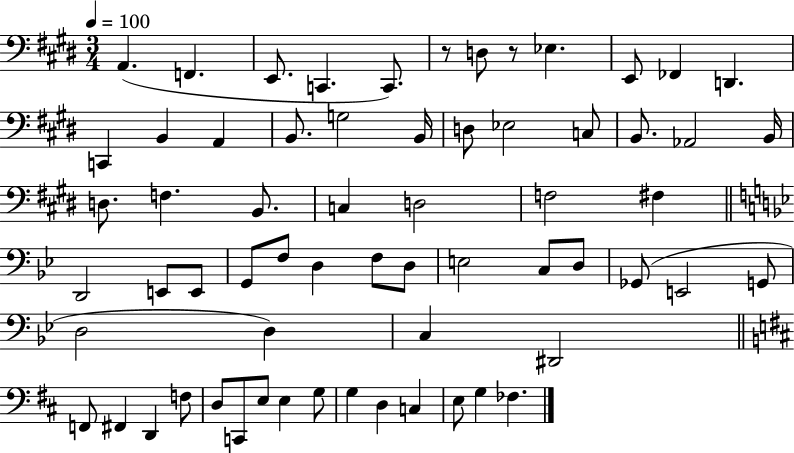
X:1
T:
M:3/4
L:1/8
Q:1/4=100
K:E clef=bass
(A,,3 =F,,3 | E,,3/2 =C,,3 =C,,3/2) | z =D, z _E,3 | E,, _F,,2 =D,,3 |
=C,,2 B,,2 A,,2 | B,,3/2 =G,4 B,,/2 | =D, _E,4 =C, | B,,3/2 _A,,4 B,,/2 |
=D,3/2 =F,3 B,,3/2 | =C,2 =D,4 | =F,4 ^F,2 ||
K:Bb clef=bass
D,,4 =E,, =E,, | G,, F, D,2 F, D, | =E,4 C, D, | (_G,, =E,,4 =G,, |
D,4 D,2) | C,2 ^D,,4 ||
K:D clef=bass
=F,, ^F,,2 D,,2 =F, | D, =C,, E, E,2 G, | G,2 D,2 =C,2 | E, G,2 _F,3 |]